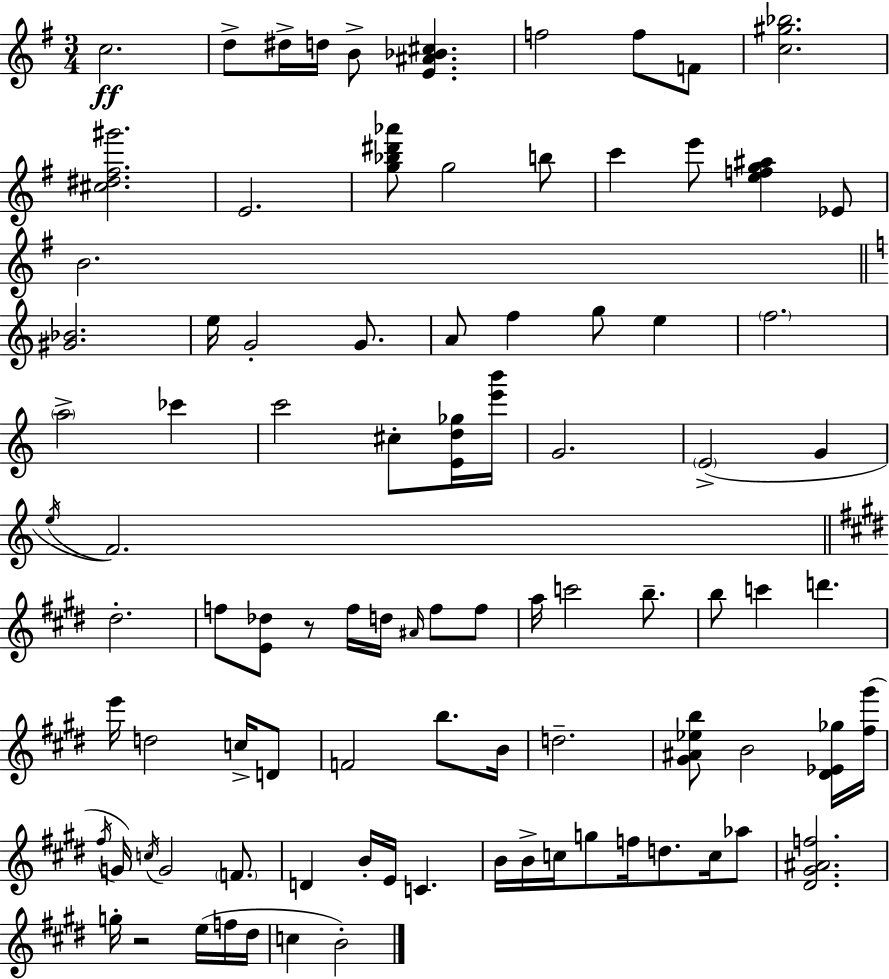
C5/h. D5/e D#5/s D5/s B4/e [E4,A#4,Bb4,C#5]/q. F5/h F5/e F4/e [C5,G#5,Bb5]/h. [C#5,D#5,F#5,G#6]/h. E4/h. [G5,Bb5,D#6,Ab6]/e G5/h B5/e C6/q E6/e [E5,F5,G5,A#5]/q Eb4/e B4/h. [G#4,Bb4]/h. E5/s G4/h G4/e. A4/e F5/q G5/e E5/q F5/h. A5/h Cb6/q C6/h C#5/e [E4,D5,Gb5]/s [E6,B6]/s G4/h. E4/h G4/q {E5/s} F4/h. D#5/h. F5/e [E4,Db5]/e R/e F5/s D5/s {A#4/s} F5/e F5/e A5/s C6/h B5/e. B5/e C6/q D6/q. E6/s D5/h C5/s D4/e F4/h B5/e. B4/s D5/h. [G#4,A#4,Eb5,B5]/e B4/h [D#4,Eb4,Gb5]/s [F#5,G#6]/s {F#5/s} G4/s {C5/s} G4/h F4/e. D4/q B4/s E4/s C4/q. B4/s B4/s C5/s G5/e F5/s D5/e. C5/s Ab5/e [D#4,G#4,A#4,F5]/h. G5/s R/h E5/s F5/s D#5/s C5/q B4/h